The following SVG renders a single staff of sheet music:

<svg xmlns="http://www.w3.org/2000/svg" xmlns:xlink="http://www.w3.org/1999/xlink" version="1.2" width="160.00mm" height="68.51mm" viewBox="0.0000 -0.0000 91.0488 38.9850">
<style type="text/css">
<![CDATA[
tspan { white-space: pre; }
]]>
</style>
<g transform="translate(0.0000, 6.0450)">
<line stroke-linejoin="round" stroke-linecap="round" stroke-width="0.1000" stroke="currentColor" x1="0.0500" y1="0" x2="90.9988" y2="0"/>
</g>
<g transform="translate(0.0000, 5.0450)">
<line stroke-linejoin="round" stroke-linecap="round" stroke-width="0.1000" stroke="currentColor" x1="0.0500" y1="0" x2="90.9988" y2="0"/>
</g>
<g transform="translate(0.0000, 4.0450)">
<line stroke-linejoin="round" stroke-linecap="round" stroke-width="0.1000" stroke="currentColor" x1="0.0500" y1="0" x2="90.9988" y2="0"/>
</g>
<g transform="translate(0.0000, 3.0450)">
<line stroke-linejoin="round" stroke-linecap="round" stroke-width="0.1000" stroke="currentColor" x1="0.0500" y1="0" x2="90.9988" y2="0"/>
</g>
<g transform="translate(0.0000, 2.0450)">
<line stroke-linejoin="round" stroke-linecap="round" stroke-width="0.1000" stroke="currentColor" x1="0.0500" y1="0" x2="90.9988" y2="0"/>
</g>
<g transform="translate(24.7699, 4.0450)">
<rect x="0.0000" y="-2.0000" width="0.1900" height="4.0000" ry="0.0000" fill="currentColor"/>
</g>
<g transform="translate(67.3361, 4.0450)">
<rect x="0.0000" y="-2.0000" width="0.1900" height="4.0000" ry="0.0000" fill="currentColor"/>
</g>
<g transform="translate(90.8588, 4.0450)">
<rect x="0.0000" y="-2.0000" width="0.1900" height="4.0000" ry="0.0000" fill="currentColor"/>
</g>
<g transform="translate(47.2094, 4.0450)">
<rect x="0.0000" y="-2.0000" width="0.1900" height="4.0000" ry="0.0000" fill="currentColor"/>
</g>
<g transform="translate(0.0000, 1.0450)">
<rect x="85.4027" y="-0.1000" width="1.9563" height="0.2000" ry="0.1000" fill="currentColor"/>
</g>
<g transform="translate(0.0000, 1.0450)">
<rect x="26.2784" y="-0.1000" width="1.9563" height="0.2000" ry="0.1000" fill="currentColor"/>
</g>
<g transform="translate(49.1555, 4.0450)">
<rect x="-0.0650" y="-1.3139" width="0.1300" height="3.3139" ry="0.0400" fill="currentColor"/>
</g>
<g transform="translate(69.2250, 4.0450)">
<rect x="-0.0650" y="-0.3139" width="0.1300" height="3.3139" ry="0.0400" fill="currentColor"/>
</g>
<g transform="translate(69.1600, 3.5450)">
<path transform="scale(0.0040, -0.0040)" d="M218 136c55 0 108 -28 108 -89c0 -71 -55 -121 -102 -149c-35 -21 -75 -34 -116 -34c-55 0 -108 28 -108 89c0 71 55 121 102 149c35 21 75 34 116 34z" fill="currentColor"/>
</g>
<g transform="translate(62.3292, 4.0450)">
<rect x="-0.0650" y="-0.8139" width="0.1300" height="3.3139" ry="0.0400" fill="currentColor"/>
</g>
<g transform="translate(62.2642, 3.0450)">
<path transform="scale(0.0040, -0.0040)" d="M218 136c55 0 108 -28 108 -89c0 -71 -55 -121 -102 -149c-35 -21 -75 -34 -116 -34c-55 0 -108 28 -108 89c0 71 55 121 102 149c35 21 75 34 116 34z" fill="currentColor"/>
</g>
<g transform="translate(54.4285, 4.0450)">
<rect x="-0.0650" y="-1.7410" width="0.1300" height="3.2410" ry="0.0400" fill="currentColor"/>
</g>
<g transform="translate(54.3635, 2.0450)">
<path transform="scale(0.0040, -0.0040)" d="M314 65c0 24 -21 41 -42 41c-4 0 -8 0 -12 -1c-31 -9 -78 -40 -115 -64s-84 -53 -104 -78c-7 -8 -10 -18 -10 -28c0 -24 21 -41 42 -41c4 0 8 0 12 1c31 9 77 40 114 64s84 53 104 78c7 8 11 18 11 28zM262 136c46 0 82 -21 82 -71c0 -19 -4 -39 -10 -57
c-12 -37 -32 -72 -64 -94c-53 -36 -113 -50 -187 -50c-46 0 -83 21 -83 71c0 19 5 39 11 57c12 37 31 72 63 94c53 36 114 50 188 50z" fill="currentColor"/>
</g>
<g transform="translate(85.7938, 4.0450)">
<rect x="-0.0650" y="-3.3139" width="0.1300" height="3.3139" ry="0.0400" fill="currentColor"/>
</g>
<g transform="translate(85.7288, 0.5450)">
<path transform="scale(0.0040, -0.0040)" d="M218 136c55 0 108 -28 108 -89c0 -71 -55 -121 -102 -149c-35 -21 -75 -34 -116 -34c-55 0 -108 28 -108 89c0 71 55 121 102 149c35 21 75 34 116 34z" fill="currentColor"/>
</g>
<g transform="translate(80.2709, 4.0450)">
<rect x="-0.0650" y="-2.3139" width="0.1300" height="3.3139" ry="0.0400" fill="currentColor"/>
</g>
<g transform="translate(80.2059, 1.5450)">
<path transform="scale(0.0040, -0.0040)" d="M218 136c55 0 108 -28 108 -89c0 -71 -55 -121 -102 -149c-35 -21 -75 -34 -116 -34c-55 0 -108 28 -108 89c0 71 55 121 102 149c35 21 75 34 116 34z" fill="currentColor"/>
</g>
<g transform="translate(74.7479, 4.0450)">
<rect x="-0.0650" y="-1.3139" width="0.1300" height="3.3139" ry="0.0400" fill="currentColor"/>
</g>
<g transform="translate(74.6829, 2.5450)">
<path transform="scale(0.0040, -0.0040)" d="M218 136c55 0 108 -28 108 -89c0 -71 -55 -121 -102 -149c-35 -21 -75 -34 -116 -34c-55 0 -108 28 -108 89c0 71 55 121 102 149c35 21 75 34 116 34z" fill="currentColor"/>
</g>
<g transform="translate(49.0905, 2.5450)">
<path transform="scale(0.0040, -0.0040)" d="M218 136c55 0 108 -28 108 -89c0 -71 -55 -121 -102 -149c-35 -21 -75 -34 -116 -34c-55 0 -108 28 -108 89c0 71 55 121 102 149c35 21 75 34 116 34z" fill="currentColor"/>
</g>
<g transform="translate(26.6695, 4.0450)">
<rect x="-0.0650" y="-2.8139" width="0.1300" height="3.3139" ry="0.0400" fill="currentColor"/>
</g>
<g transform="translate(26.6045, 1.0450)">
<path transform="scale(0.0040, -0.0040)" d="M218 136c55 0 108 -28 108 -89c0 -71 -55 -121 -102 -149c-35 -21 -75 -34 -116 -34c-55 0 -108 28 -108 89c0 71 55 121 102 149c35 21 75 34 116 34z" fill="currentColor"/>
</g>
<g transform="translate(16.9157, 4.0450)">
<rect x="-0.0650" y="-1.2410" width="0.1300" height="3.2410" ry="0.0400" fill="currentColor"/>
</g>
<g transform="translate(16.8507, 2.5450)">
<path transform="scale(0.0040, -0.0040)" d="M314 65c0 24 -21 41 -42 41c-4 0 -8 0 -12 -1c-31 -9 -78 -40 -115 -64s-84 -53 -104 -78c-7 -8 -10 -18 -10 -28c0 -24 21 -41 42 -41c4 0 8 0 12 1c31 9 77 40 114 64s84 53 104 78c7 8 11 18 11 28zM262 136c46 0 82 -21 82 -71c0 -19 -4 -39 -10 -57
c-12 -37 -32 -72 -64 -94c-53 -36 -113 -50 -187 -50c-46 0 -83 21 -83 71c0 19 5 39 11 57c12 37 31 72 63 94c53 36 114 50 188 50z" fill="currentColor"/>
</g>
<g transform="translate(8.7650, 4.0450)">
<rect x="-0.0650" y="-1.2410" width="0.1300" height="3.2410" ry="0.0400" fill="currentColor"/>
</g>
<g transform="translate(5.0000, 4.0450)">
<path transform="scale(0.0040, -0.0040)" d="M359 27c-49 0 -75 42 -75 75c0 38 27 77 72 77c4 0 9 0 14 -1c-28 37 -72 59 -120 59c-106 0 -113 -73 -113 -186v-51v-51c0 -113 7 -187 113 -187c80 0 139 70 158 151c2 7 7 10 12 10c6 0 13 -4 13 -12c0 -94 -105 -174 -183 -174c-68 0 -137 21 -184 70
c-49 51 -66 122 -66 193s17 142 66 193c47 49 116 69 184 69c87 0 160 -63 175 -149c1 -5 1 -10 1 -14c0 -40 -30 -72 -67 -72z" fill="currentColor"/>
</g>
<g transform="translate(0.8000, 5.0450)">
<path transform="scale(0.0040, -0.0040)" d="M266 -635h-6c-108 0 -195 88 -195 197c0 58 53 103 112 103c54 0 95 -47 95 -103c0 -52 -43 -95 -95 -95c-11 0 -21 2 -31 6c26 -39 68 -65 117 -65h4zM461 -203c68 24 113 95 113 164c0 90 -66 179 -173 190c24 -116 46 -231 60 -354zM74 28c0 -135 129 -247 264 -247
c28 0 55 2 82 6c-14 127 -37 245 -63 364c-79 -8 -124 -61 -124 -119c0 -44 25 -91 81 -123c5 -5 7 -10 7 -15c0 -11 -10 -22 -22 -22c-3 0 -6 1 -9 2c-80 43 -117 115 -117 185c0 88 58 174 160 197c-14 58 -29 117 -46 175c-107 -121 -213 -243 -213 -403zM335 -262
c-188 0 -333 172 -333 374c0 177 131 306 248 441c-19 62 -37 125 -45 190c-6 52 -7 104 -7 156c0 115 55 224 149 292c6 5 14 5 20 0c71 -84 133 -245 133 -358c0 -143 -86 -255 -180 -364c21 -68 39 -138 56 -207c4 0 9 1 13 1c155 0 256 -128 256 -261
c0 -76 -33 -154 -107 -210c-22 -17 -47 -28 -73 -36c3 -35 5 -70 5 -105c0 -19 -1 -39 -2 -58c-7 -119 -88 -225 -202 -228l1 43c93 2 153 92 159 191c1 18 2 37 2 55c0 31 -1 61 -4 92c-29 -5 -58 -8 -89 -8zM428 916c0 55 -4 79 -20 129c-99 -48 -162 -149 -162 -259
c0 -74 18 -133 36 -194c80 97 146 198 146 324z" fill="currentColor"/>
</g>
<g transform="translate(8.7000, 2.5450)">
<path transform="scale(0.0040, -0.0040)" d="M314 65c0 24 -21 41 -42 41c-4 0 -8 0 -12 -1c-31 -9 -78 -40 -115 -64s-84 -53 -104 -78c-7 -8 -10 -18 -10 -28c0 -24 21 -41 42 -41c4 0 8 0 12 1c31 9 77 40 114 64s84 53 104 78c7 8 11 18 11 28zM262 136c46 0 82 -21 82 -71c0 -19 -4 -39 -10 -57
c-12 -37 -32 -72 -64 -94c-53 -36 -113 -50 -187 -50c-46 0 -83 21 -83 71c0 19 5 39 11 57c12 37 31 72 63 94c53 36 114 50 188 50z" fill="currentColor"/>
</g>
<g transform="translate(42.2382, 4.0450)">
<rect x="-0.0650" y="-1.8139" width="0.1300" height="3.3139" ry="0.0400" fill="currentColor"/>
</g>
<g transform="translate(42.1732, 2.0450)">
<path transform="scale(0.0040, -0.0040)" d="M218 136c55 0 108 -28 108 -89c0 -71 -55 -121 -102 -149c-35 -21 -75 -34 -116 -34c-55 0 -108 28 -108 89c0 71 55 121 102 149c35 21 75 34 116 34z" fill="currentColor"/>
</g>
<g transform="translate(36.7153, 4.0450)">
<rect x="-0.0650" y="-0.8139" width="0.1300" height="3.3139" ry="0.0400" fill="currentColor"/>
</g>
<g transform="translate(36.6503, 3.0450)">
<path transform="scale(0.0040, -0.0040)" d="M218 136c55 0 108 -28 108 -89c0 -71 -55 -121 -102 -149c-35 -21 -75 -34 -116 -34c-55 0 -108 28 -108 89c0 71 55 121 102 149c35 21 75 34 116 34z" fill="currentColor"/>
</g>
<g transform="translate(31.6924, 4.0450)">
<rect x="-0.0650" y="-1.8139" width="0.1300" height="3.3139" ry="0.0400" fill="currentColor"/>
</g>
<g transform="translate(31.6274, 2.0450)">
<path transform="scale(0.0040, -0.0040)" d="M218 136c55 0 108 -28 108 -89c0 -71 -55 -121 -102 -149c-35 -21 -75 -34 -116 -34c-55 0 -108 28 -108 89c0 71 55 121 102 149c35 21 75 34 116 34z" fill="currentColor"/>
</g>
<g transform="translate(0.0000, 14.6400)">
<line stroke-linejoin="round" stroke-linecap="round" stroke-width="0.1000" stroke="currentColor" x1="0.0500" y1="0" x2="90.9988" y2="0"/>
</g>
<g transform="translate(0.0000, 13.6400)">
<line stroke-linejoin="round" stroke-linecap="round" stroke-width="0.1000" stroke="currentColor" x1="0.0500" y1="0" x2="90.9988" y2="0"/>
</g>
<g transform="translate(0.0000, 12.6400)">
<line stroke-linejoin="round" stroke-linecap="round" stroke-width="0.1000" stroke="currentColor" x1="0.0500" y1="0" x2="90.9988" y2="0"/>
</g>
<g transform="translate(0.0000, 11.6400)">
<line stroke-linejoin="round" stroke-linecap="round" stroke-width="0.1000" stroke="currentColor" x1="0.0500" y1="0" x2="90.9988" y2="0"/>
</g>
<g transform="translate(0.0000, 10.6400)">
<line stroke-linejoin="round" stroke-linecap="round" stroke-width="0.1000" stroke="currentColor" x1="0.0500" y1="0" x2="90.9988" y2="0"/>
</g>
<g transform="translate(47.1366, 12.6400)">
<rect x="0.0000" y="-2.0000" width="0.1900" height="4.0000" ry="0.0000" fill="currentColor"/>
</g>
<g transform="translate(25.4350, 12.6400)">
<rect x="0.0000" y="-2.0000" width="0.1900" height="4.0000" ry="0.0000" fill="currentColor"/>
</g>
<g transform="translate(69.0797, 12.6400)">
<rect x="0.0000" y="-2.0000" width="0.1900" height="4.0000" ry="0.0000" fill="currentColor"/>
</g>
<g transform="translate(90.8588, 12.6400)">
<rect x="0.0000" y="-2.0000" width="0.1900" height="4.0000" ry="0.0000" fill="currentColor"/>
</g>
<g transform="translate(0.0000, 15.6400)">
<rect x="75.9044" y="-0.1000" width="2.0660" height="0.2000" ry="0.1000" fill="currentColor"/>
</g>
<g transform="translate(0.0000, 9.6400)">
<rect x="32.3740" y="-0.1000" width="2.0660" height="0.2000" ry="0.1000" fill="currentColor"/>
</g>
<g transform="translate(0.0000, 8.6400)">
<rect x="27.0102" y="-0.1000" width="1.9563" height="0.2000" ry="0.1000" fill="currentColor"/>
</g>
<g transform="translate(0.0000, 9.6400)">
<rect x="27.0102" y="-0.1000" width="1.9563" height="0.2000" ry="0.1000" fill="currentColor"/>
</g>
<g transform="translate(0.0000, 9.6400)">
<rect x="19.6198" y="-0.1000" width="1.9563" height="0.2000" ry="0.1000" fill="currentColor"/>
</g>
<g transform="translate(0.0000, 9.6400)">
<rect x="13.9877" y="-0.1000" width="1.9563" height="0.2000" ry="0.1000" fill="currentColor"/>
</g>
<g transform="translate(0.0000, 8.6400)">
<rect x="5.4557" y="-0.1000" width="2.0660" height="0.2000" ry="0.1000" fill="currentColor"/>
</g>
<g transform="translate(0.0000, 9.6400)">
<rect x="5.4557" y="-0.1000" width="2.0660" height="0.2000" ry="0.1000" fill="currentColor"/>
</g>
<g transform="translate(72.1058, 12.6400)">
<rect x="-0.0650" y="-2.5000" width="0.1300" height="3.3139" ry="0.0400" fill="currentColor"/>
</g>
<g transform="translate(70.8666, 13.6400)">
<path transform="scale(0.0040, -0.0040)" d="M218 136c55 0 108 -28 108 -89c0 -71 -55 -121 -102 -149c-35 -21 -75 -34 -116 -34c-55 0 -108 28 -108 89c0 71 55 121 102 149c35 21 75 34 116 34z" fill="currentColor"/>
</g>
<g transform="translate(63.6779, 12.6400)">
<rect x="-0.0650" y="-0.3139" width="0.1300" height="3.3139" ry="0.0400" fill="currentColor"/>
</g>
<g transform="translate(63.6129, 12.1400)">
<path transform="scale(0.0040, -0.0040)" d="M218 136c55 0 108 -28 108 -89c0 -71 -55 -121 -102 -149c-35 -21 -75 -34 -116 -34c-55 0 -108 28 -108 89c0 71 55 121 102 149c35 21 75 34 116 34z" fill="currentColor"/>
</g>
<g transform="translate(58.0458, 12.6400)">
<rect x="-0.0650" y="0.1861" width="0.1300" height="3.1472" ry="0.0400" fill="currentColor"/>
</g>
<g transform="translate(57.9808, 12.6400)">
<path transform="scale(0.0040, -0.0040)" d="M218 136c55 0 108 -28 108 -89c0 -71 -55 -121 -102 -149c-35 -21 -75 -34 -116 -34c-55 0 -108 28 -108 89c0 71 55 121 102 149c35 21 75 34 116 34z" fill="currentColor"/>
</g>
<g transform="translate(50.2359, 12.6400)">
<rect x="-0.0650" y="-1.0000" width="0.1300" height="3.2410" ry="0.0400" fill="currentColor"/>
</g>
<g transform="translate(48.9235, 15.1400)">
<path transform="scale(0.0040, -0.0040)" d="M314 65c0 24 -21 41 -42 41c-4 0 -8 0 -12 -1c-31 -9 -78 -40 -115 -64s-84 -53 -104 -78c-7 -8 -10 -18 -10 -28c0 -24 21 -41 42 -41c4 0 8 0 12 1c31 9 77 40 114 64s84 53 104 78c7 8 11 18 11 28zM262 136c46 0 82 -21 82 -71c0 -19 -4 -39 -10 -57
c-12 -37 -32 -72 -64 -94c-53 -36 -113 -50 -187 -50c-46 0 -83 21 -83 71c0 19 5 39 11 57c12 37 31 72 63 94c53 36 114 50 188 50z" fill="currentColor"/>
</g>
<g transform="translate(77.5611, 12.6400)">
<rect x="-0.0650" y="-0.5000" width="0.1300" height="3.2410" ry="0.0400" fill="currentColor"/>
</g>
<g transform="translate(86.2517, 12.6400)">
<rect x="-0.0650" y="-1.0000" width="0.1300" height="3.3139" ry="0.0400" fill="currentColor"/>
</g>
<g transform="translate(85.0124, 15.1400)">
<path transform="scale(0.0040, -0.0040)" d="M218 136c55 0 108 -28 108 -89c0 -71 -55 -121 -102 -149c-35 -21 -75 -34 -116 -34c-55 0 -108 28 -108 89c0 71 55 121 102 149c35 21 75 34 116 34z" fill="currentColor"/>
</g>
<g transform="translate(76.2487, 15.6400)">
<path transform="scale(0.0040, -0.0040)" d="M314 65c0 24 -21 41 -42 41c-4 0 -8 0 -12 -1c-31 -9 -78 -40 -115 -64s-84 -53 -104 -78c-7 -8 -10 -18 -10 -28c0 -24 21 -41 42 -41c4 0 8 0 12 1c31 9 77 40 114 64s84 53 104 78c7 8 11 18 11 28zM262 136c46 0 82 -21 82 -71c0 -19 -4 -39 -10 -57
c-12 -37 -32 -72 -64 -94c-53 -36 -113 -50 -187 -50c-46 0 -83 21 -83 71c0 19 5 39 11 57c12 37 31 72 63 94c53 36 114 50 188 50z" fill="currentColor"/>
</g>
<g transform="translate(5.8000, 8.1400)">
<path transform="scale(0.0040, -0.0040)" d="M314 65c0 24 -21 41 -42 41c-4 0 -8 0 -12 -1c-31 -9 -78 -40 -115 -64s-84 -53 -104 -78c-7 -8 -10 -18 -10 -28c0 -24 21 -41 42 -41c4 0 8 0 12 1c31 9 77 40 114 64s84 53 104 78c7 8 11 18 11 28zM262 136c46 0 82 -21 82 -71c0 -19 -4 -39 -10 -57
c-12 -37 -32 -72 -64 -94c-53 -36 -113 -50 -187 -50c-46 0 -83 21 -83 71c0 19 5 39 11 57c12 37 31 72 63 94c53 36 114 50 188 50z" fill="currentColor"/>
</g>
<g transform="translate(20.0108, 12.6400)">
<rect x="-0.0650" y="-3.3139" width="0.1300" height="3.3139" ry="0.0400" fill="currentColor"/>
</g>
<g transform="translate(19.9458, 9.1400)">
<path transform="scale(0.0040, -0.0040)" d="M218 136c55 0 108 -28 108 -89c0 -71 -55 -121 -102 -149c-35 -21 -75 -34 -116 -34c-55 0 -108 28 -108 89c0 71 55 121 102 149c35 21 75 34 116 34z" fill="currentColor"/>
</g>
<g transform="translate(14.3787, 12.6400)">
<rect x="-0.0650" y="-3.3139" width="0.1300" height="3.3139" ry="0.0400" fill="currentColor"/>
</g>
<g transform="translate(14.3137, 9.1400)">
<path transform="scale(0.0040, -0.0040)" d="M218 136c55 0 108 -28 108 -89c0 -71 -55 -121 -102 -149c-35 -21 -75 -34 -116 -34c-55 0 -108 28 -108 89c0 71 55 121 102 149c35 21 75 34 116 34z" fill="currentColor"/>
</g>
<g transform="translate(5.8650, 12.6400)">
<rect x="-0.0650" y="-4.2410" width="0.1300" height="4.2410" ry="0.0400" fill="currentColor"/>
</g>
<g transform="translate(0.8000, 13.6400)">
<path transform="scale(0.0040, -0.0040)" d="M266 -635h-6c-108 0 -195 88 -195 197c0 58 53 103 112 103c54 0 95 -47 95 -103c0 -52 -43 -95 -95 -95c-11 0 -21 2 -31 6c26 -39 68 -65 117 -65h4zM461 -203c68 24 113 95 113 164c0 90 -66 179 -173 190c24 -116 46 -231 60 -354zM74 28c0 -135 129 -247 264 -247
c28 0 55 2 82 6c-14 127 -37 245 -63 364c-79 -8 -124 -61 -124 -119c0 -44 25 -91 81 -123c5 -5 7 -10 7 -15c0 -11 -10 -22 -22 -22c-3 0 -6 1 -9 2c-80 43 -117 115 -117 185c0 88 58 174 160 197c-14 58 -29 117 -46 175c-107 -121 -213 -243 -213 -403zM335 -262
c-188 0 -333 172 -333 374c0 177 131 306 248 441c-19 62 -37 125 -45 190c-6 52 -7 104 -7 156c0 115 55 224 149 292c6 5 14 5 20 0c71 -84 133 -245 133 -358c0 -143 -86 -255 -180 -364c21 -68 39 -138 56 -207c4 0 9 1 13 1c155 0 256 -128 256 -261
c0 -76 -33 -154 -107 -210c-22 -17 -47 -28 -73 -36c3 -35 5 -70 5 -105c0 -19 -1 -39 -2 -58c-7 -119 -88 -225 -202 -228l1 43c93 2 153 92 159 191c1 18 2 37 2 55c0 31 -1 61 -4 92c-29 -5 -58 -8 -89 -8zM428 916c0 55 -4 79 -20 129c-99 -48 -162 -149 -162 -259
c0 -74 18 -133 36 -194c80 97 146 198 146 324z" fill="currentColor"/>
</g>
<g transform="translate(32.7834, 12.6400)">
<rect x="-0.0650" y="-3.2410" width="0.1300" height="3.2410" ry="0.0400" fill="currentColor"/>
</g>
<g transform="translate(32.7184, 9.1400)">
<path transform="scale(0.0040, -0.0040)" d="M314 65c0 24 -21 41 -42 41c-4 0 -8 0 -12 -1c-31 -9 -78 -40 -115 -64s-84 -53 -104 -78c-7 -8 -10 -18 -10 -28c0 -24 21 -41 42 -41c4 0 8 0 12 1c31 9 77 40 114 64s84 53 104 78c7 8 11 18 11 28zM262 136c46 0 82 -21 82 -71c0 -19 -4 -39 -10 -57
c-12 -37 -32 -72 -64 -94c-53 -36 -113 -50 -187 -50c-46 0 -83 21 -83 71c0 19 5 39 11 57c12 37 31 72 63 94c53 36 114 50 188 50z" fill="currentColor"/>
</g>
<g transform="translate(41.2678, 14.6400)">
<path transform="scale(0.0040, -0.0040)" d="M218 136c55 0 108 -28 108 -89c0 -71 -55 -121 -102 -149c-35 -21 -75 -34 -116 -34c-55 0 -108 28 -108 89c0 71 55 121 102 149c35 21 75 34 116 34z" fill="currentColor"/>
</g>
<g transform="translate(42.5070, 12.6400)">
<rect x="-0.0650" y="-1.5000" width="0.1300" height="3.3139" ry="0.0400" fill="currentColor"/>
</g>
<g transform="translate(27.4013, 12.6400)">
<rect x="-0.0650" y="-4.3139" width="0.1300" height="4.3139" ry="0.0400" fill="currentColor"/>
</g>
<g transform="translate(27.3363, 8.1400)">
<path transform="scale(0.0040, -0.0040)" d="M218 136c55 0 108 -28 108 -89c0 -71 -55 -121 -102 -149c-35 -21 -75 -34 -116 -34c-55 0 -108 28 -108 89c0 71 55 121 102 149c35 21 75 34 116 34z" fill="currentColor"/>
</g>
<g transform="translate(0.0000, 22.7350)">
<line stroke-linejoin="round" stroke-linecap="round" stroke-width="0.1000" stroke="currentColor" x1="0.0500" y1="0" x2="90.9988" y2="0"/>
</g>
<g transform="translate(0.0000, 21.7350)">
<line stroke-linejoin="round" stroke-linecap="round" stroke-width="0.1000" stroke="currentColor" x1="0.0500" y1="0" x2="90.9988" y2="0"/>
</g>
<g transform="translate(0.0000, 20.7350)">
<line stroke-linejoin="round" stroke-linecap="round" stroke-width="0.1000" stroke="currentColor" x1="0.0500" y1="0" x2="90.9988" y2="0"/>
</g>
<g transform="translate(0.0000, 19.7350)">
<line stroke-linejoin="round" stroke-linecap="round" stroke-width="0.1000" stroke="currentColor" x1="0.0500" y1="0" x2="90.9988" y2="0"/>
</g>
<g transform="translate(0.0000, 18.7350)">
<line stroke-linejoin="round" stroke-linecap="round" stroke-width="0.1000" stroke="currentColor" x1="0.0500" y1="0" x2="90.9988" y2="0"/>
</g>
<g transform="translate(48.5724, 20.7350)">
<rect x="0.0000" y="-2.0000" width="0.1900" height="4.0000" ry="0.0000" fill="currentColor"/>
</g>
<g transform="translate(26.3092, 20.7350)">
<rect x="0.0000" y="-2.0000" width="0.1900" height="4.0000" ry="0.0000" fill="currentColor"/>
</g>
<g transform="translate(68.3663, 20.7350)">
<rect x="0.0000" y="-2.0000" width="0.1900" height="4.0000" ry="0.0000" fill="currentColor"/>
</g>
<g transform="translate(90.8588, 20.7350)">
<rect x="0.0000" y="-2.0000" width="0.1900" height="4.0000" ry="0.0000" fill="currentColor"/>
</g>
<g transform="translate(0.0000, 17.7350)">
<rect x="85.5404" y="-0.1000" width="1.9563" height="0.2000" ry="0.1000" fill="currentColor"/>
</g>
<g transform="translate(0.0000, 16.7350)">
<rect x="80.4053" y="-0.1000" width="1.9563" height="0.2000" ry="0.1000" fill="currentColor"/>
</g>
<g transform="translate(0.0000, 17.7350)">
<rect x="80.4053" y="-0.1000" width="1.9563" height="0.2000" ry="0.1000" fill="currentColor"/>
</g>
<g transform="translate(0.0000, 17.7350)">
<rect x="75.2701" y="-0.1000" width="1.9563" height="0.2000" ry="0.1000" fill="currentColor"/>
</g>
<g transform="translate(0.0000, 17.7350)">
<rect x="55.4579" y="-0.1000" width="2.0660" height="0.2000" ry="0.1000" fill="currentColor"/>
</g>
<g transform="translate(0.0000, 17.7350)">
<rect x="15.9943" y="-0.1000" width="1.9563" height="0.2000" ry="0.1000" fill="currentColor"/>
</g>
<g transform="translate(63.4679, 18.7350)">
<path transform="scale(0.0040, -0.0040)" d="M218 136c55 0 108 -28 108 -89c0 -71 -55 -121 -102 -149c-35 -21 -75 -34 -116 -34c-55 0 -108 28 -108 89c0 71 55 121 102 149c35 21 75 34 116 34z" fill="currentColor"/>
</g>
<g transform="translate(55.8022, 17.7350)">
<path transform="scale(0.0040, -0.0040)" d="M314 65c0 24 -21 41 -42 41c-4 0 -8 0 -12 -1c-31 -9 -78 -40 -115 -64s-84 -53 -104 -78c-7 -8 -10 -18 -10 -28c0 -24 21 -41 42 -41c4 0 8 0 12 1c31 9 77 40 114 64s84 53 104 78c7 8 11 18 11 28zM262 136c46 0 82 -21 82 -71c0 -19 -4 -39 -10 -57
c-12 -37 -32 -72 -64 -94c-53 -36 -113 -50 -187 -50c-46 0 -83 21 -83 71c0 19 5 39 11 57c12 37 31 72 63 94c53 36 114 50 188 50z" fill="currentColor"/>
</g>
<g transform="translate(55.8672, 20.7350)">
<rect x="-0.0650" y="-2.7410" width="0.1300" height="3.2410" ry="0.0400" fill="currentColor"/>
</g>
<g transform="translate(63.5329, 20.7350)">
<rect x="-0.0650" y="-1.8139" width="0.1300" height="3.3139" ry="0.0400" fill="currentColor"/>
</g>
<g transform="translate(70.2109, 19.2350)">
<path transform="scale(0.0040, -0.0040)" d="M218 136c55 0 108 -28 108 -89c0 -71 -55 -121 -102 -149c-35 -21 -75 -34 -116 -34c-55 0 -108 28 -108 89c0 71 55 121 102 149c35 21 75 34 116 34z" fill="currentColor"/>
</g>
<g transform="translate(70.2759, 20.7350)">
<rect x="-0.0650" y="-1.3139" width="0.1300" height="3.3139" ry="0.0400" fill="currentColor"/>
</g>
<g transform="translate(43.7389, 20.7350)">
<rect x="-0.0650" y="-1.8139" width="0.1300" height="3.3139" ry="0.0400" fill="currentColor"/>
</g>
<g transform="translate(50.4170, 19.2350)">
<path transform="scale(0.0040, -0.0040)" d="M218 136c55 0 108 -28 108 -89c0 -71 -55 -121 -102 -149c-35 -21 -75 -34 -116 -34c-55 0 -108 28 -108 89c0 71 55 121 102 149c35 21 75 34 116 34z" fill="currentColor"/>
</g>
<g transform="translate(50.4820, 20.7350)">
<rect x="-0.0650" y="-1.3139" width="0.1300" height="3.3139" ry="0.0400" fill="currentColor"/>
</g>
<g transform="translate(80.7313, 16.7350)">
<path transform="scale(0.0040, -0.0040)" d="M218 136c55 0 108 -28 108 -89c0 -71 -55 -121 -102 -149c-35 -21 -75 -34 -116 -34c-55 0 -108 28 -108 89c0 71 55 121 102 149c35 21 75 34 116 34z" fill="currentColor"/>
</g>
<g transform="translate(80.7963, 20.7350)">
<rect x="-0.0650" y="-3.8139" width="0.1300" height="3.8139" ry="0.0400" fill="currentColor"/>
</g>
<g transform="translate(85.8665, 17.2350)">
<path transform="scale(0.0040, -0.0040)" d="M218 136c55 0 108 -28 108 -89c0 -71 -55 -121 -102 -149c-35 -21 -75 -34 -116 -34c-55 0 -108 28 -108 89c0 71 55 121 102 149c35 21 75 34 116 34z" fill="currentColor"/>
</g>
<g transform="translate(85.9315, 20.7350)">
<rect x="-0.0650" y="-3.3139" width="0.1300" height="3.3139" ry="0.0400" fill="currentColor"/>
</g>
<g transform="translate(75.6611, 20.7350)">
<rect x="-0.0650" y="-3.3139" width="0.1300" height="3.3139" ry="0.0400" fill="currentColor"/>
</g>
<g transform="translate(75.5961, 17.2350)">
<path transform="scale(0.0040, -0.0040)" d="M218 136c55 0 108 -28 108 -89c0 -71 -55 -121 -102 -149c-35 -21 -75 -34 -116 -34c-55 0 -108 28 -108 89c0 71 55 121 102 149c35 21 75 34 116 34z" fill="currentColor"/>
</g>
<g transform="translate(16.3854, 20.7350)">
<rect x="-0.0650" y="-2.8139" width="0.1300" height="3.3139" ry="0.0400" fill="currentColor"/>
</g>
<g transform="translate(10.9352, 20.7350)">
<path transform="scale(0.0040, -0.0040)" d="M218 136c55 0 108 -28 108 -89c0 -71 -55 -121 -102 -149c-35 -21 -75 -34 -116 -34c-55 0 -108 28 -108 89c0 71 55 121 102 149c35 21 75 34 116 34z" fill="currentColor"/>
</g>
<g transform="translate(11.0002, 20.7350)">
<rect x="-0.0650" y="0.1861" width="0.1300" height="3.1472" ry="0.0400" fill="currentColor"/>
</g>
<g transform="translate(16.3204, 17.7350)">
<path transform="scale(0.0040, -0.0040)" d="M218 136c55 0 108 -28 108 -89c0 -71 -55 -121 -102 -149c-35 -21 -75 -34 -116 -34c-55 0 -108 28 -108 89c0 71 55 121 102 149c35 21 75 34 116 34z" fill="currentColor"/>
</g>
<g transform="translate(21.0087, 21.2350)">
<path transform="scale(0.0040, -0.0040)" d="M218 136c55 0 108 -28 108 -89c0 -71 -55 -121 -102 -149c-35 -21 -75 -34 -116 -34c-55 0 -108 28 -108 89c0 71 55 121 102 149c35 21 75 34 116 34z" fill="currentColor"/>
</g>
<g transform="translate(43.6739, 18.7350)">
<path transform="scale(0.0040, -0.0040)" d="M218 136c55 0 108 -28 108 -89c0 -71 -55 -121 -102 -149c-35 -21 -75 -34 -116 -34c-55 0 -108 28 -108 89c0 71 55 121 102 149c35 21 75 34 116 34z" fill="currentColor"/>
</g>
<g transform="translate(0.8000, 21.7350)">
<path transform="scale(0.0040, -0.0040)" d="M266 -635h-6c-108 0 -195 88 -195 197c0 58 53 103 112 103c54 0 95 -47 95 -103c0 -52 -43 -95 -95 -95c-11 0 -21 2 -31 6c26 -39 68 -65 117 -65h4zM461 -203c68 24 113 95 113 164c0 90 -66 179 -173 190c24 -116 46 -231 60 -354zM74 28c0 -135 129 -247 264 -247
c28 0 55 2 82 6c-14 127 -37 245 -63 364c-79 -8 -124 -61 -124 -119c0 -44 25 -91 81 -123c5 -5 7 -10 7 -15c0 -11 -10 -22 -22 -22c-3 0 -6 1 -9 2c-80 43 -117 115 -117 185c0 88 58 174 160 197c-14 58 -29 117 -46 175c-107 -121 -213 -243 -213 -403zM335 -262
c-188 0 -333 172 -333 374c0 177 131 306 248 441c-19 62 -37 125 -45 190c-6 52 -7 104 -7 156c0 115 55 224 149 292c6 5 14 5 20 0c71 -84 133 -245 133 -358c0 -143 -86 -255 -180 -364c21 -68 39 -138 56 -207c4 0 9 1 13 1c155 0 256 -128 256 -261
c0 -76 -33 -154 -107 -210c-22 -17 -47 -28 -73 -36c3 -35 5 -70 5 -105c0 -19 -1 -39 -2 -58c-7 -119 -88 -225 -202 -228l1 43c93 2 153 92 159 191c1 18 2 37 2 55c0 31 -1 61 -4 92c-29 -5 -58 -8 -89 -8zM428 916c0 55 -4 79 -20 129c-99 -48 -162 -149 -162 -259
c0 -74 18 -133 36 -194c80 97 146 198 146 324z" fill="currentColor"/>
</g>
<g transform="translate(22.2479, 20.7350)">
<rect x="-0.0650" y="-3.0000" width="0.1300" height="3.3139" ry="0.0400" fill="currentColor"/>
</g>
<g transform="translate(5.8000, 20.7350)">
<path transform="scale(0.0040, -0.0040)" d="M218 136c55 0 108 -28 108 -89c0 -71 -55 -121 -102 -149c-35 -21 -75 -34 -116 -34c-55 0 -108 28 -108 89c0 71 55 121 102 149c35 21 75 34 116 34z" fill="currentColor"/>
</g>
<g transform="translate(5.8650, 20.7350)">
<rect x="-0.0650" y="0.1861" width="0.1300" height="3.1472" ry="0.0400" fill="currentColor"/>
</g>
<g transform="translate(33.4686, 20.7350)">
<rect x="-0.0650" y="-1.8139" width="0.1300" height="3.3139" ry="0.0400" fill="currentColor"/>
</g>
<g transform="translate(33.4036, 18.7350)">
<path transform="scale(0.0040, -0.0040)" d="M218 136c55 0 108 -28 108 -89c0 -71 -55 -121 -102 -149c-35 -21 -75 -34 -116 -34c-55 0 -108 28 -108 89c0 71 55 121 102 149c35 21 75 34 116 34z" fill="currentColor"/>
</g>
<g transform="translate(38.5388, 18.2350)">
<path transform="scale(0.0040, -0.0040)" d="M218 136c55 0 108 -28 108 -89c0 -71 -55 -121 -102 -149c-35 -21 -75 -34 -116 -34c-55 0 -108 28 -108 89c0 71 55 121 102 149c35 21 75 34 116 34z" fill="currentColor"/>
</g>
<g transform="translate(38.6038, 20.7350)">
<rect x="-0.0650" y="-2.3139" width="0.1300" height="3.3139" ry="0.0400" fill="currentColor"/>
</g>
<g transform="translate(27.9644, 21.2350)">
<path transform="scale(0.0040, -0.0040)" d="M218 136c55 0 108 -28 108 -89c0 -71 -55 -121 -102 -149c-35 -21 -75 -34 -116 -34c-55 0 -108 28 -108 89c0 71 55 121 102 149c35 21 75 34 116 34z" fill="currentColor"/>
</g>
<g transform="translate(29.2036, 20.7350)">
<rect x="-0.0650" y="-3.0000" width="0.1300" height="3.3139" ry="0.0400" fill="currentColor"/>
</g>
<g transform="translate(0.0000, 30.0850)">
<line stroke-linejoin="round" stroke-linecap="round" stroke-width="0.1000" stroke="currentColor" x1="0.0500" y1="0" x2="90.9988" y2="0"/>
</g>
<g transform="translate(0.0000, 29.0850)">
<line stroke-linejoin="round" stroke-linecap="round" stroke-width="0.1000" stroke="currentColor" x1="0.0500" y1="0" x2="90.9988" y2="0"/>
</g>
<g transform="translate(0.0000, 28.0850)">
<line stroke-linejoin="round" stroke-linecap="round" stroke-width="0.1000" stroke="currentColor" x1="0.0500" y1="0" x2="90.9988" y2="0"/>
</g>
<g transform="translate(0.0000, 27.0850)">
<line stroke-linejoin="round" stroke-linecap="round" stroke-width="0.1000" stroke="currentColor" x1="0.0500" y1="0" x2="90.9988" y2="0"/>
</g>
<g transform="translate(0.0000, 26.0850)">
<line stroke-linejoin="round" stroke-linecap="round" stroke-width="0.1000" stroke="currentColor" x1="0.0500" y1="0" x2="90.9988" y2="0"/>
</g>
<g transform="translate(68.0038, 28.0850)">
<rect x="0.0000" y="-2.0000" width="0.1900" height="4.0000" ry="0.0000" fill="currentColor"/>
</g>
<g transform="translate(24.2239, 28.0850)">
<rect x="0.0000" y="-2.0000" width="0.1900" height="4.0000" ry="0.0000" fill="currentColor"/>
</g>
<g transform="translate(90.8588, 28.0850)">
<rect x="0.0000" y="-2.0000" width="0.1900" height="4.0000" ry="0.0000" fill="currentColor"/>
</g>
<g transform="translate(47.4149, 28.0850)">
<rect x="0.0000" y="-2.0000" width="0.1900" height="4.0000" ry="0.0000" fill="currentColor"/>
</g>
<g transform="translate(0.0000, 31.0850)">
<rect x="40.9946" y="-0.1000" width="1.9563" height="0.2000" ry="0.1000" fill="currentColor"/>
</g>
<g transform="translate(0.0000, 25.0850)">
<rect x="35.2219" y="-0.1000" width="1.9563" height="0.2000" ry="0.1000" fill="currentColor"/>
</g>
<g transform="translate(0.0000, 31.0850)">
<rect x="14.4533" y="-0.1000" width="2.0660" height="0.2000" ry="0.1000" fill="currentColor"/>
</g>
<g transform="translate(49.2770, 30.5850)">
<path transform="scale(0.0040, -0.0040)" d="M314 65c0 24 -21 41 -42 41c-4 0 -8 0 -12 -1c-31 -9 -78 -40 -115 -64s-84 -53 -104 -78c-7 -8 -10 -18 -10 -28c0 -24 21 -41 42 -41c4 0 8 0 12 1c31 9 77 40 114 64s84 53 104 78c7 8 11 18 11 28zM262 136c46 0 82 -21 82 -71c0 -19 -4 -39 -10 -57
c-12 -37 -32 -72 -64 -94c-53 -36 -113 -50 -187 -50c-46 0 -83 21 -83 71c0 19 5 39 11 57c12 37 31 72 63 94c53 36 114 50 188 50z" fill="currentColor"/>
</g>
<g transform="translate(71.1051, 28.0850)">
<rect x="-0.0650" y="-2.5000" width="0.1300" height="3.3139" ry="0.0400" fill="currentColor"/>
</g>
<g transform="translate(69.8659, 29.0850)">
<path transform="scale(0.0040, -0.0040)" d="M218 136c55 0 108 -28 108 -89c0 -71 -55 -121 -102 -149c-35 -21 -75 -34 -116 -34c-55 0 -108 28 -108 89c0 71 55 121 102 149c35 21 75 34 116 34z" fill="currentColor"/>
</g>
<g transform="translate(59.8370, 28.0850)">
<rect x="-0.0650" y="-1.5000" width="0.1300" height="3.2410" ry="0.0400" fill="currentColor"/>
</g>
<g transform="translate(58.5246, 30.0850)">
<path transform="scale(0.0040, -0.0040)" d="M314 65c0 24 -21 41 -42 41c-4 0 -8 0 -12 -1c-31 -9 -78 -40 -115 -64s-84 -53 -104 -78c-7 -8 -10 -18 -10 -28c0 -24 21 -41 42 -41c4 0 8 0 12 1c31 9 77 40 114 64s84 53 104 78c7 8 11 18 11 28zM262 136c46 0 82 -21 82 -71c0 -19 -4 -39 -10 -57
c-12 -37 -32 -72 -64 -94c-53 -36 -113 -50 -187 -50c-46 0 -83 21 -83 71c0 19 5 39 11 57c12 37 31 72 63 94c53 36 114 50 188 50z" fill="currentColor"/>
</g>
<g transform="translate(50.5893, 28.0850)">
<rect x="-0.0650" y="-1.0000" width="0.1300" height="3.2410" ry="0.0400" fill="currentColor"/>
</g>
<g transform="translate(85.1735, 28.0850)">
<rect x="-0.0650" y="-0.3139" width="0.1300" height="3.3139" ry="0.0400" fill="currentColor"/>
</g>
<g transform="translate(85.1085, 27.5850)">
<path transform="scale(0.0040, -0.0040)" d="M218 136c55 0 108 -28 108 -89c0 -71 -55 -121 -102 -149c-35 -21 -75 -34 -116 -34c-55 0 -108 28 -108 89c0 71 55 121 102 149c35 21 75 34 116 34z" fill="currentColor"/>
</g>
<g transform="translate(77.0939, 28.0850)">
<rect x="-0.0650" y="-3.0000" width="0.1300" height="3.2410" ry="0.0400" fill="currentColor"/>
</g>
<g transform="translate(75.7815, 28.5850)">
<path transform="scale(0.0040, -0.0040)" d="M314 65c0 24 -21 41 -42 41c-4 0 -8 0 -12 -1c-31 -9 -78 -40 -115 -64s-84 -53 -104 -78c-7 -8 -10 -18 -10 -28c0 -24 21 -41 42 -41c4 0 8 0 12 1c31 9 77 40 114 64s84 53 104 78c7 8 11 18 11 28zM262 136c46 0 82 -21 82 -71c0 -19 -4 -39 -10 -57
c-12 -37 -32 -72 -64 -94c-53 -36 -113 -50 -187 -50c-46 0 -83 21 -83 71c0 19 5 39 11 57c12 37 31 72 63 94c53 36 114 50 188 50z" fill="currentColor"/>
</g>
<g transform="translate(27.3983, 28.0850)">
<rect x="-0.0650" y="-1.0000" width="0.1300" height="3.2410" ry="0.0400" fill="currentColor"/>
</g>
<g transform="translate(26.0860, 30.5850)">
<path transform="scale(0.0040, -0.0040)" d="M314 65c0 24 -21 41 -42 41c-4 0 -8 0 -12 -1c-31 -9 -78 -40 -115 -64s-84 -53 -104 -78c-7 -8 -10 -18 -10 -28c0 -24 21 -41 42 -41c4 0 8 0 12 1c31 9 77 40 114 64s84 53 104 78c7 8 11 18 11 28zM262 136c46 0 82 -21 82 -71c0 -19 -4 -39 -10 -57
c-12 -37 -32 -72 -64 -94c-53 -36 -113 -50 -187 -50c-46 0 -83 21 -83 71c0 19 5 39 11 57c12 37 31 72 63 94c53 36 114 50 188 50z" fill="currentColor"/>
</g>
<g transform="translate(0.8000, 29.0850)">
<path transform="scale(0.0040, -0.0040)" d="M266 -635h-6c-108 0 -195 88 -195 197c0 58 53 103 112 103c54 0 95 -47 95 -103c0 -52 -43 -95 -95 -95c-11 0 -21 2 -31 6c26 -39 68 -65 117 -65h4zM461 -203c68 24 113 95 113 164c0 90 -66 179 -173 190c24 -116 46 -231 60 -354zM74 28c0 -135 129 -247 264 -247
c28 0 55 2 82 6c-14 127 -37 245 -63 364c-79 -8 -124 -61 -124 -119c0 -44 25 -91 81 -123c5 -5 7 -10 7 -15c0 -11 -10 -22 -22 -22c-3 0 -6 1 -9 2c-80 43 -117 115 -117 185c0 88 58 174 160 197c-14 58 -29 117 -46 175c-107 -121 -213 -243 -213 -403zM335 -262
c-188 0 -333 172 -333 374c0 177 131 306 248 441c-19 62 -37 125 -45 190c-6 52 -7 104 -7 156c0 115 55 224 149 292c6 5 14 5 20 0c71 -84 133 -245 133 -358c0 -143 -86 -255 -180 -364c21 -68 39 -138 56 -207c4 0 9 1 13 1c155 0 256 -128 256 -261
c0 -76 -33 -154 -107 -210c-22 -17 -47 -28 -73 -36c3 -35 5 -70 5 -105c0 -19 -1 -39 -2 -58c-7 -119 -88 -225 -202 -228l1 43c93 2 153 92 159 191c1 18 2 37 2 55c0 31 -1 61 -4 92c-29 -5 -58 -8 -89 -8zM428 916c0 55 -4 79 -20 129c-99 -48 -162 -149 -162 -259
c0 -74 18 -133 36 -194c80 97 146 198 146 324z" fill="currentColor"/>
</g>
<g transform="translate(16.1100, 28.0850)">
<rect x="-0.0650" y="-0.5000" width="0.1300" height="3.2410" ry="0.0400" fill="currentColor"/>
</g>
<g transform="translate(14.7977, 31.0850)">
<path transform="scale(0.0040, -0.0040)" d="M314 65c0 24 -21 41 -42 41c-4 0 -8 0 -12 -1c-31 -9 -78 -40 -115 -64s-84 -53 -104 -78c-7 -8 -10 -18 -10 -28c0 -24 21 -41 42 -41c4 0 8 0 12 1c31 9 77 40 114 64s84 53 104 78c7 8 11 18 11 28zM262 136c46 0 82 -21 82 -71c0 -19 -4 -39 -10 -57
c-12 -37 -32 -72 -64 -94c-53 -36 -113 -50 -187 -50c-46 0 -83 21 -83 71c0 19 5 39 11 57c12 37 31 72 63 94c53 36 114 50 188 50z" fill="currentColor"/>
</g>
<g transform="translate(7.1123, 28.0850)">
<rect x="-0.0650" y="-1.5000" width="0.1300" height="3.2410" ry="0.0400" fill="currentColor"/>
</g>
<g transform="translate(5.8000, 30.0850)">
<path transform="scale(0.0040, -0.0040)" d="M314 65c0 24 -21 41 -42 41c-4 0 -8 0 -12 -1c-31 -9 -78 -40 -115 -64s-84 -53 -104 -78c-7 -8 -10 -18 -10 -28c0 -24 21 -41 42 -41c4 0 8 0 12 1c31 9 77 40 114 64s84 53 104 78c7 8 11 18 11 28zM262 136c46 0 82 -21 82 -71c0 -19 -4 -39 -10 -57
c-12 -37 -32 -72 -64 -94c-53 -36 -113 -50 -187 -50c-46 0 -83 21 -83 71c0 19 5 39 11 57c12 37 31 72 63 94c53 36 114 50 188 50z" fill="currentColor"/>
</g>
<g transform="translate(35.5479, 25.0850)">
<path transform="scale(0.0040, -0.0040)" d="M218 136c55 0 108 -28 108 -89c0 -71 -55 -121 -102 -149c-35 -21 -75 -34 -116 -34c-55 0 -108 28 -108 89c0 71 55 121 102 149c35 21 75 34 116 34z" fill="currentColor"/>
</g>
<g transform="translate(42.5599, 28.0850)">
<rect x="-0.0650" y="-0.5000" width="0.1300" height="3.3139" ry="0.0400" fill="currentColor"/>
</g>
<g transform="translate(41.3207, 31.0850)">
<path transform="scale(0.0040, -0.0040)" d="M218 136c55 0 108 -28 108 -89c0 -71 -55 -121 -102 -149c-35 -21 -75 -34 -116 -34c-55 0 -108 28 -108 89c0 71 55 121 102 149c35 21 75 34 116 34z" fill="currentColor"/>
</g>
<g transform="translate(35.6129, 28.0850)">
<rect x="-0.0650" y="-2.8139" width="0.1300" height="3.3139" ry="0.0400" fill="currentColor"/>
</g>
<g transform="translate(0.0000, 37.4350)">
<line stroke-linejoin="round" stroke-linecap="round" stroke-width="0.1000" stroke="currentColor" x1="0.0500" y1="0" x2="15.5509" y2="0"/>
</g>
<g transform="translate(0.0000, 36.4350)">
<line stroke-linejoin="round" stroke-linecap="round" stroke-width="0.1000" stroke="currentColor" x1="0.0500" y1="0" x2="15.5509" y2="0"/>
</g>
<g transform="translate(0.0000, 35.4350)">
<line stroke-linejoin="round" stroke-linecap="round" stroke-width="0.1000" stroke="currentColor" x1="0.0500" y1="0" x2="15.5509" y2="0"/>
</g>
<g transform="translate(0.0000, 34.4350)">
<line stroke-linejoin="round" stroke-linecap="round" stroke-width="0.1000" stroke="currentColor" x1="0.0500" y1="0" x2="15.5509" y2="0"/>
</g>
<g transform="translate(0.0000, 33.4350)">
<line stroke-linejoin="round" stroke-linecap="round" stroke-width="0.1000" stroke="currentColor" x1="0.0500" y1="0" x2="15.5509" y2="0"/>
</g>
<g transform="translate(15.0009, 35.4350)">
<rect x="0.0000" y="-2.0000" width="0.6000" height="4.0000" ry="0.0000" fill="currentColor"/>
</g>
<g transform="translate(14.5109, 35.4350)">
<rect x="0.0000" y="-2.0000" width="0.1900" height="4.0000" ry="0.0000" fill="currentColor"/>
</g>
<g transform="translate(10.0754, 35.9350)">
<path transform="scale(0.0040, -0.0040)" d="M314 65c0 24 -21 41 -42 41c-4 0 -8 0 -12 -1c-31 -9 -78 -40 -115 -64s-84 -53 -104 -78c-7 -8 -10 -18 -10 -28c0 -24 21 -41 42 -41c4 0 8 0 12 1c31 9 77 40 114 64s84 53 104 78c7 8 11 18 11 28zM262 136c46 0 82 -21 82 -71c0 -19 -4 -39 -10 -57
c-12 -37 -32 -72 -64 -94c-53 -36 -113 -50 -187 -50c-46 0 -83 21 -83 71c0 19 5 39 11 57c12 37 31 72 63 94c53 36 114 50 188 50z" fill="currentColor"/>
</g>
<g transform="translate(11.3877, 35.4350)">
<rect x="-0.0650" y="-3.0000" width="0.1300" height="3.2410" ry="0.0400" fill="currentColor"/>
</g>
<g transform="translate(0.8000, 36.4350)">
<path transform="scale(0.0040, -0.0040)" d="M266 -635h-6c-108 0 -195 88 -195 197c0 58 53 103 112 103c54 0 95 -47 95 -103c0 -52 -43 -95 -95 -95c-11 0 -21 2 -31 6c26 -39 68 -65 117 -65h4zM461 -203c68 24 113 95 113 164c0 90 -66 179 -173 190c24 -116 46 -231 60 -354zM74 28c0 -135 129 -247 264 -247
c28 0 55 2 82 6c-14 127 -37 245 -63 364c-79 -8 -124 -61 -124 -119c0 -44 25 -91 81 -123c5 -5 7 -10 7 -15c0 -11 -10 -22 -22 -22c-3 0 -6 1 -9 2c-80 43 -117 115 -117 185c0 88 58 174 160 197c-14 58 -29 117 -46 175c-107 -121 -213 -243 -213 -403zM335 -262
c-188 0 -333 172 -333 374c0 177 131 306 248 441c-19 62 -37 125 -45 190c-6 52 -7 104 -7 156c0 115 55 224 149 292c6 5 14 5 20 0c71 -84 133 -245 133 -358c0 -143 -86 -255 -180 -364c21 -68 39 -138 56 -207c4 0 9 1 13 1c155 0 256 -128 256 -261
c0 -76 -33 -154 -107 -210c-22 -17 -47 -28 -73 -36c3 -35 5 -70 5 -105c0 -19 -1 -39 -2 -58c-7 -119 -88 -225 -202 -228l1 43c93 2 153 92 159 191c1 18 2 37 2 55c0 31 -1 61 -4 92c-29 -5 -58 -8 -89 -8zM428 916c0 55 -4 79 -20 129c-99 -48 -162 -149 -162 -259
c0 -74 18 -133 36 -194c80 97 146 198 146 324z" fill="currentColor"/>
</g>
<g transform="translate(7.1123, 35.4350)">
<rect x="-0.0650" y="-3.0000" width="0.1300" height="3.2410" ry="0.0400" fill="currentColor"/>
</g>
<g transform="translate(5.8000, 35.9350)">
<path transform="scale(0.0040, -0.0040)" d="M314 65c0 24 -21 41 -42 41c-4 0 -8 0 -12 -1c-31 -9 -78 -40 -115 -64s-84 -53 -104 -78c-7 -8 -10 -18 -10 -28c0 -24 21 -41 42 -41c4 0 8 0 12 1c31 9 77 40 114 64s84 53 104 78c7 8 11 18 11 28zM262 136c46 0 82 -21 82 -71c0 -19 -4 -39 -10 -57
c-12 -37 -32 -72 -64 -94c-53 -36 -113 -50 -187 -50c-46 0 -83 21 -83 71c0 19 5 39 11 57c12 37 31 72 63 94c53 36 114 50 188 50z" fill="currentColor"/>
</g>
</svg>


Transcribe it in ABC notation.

X:1
T:
M:C
L:1/8
K:C
e4 e4 | a2 f2 d2 f2 | e2 f4 d2 | c2 e2 g2 b2 |
d'4 b2 b2 | d'2 b4 E2 | D4 B2 c2 | G2 C4 D2 |
B2 B2 a2 A2 | A2 f2 g2 f2 | e2 a4 f2 | e2 b2 c'2 b2 |
E4 C4 | D4 a2 C2 | D4 E4 | G2 A4 c2 |
A4 A4 |]